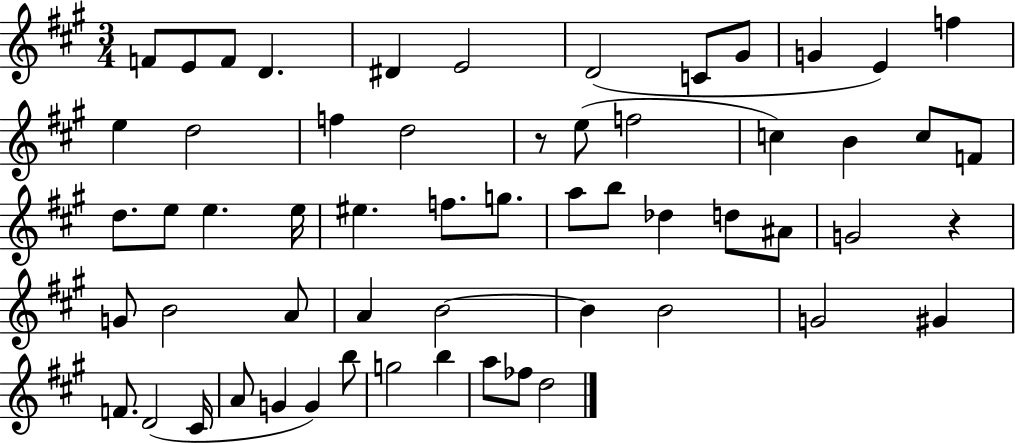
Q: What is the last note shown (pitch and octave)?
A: D5